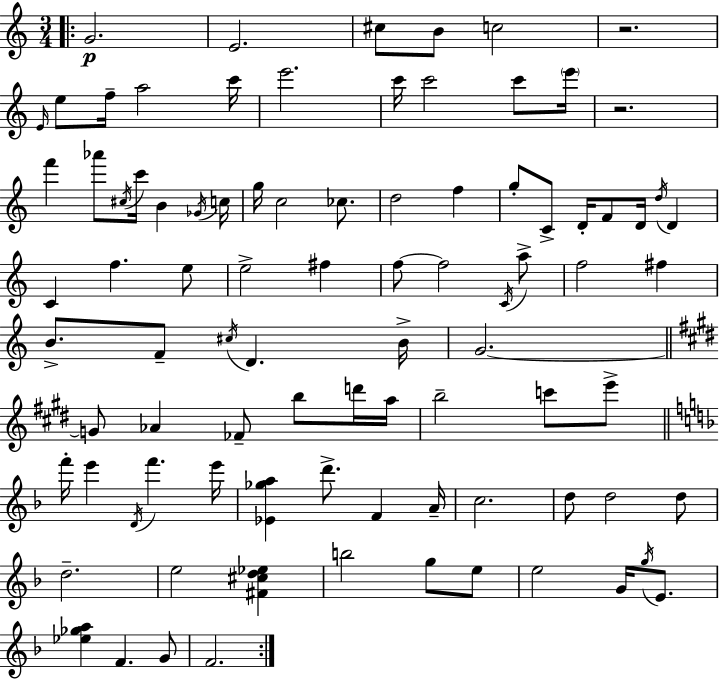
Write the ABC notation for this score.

X:1
T:
M:3/4
L:1/8
K:C
|: !p!G6 | E6 | ^c B =c4 | z6 |
{E/2} e !tenuto!f/2 a4 c'/2 | e'6 | c'/2 c'4 c' e'/2 | z6 |
f'2 _a' {/^c/2} =c'/2 B2 {/_G/2} =c/2 | g/2 c4 _c3/2 | d4 f2 | .g !accent!C .D/2 F D/2 {/d/2} D2 |
C2 f3 e | !accent!e4 ^f2 | f- f4 {/C/2} !accent!a | f4 ^f2 |
!accent!B3/2 !tenuto!F {/^c/2} D3 !accent!B/2 | G6- ||
K:E
=G _A2 !tenuto!_F b =d'/2 =a/2 | !tenuto!b4 =c' !accent!e' ||
K:Dm
.f'/2 e'2 {/D/2} f'3 e'/2 | [_E_ga]2 !accent!d'3/2 F2 !tenuto!A/2 | c6 | d d4 d |
!tenuto!d6 | e4 [^F^cd_e]2 | =b4 g e | e4 G/2 {/g/2} E3/2 |
[_e_ga]2 F3 =G | F6 :|